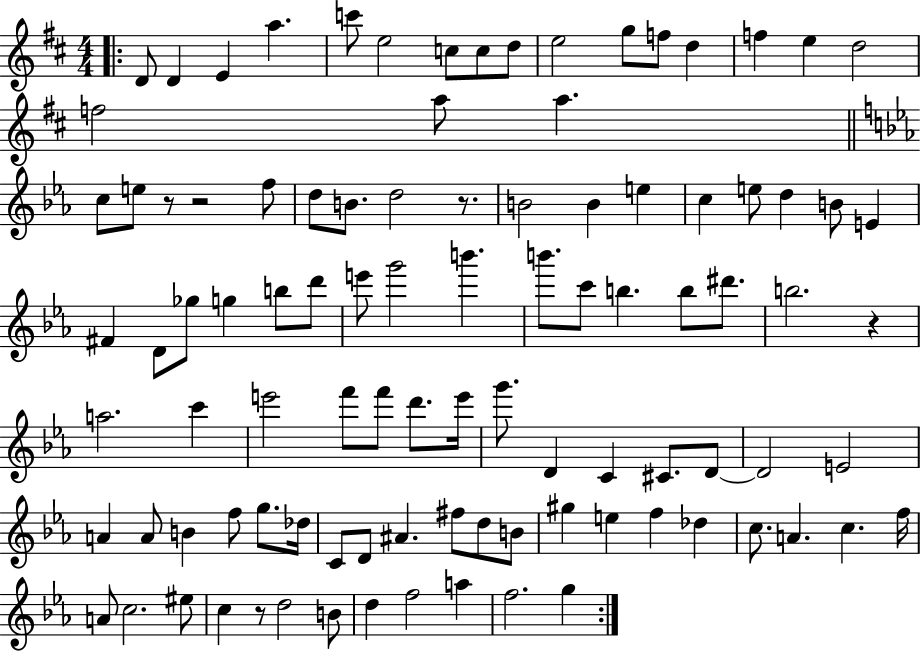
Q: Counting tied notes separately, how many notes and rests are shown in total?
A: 98